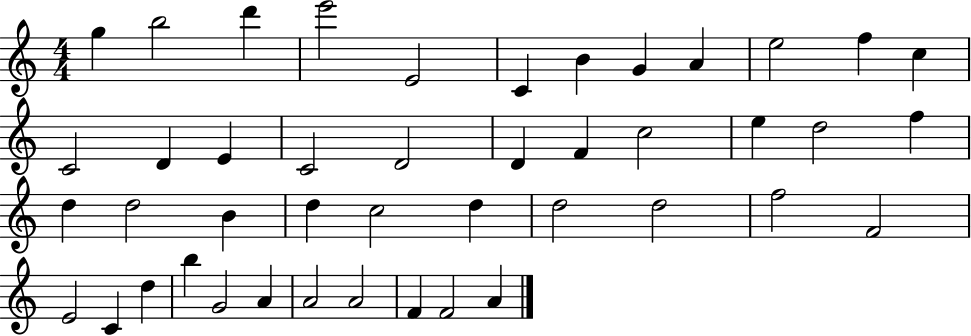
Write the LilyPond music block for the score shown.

{
  \clef treble
  \numericTimeSignature
  \time 4/4
  \key c \major
  g''4 b''2 d'''4 | e'''2 e'2 | c'4 b'4 g'4 a'4 | e''2 f''4 c''4 | \break c'2 d'4 e'4 | c'2 d'2 | d'4 f'4 c''2 | e''4 d''2 f''4 | \break d''4 d''2 b'4 | d''4 c''2 d''4 | d''2 d''2 | f''2 f'2 | \break e'2 c'4 d''4 | b''4 g'2 a'4 | a'2 a'2 | f'4 f'2 a'4 | \break \bar "|."
}